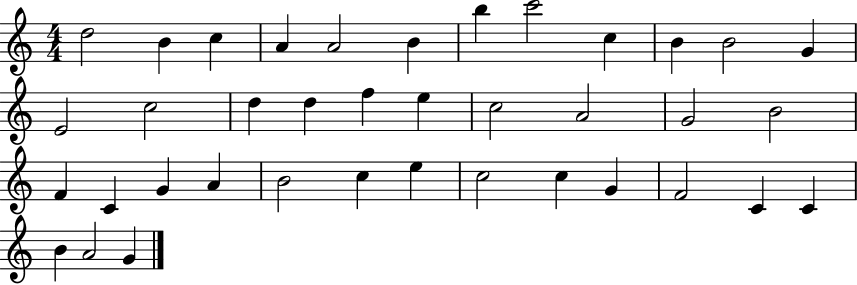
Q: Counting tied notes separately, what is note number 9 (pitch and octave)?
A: C5